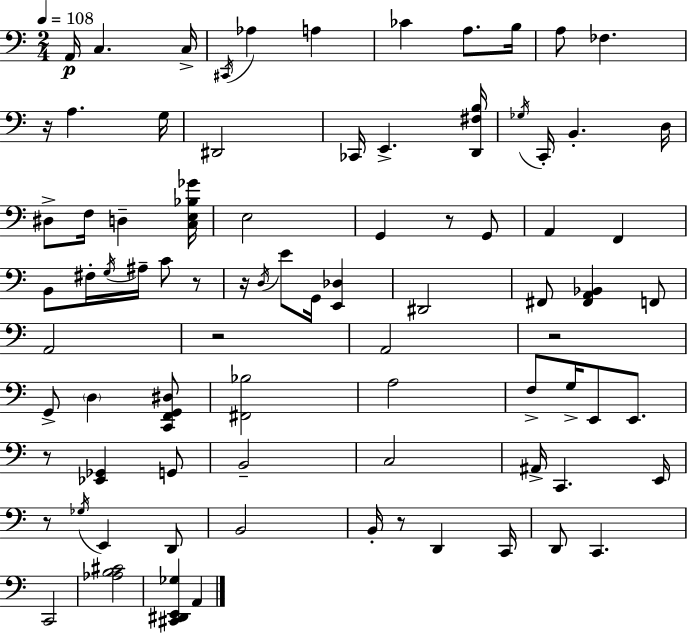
X:1
T:
M:2/4
L:1/8
Q:1/4=108
K:Am clef=bass
!p!A,,/2 C,3 !accent!C,/2 | {/^C,,/2} _A,2 =A,2 | _C2 A,3/2 B,/2 | A, _F,3 |
z/2 A,3 G,/2 | ^D,,4 | _C,,/2 !accent!E,,3 [D,,^F,B,]/2 | {/_G,/2} .C,,/2 .B,,3 D,/2 |
!accent!^D, F,/2 !tenuto!=D,2 [C,E,_B,_G]/2 | E,4 | G,,2 z G,, | A,,2 F,,2 |
B,, .^F,/2 {/G,/2} !tenuto!^A,/2 C z | z/2 {/D,/2} E G,,/2 [E,,_D,]2 | ^D,,4 | ^F,, [^F,,A,,_B,,]2 =F,, |
A,,4 | z4 | A,,4 | z4 |
!accent!G,, D,2 [C,,F,,G,,^D,] | [^F,,_B,]4 | A,4 | !accent!F, !accent!G,/2 E,, E,,3/2 |
z [_E,,_G,,]2 =G,, | !tenuto!B,,4 | C,4 | !accent!^A,,/2 C,,3 E,,/2 |
z {/_G,/2} E,,2 D,, | B,,4 | .B,,/2 z D,,2 C,,/2 | D,, C,,3 |
C,,4 | [_A,B,^C]4 | [^C,,^D,,E,,_G,]2 A,,2 |]